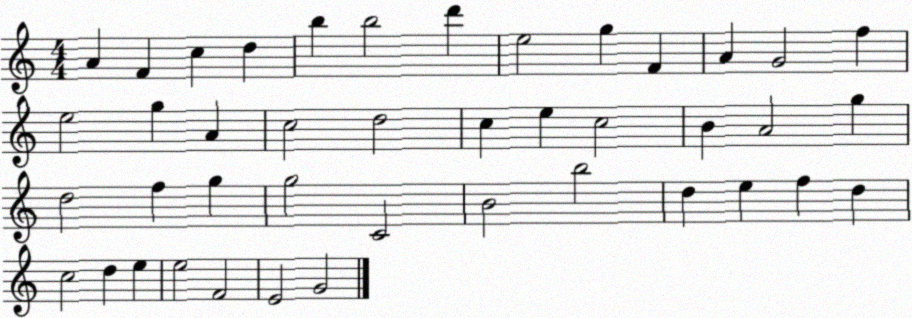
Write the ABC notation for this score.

X:1
T:
M:4/4
L:1/8
K:C
A2 F2 c2 d2 | b2 b4 d'2 | e4 g2 F2 | A2 G4 f2 |
e4 g2 A2 | c4 d4 | c2 e2 c4 | B2 A4 g2 |
d4 f2 g2 | g4 C4 | B4 b4 | d2 e2 f2 d2 |
c4 d2 e2 | e4 F4 | E4 G4 |]